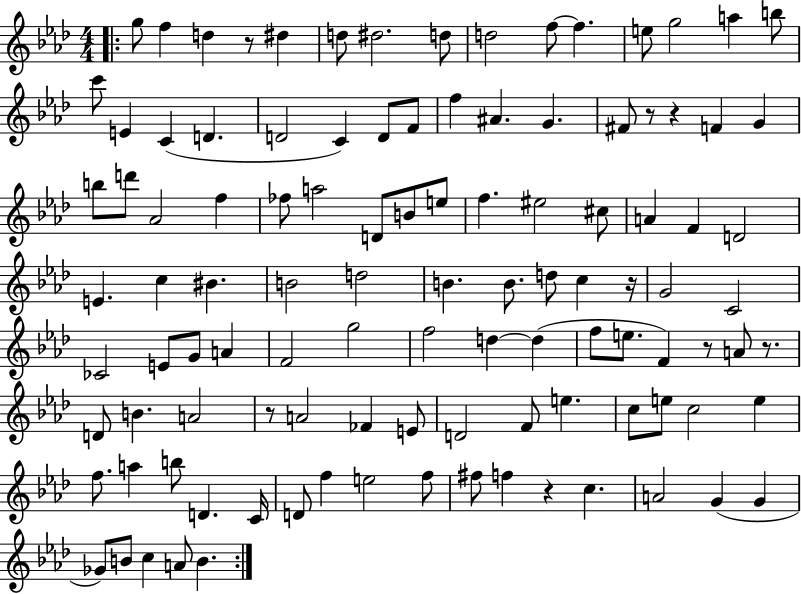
{
  \clef treble
  \numericTimeSignature
  \time 4/4
  \key aes \major
  \repeat volta 2 { \bar ".|:" g''8 f''4 d''4 r8 dis''4 | d''8 dis''2. d''8 | d''2 f''8~ f''4. | e''8 g''2 a''4 b''8 | \break c'''8 e'4 c'4( d'4. | d'2 c'4) d'8 f'8 | f''4 ais'4. g'4. | fis'8 r8 r4 f'4 g'4 | \break b''8 d'''8 aes'2 f''4 | fes''8 a''2 d'8 b'8 e''8 | f''4. eis''2 cis''8 | a'4 f'4 d'2 | \break e'4. c''4 bis'4. | b'2 d''2 | b'4. b'8. d''8 c''4 r16 | g'2 c'2 | \break ces'2 e'8 g'8 a'4 | f'2 g''2 | f''2 d''4~ d''4( | f''8 e''8. f'4) r8 a'8 r8. | \break d'8 b'4. a'2 | r8 a'2 fes'4 e'8 | d'2 f'8 e''4. | c''8 e''8 c''2 e''4 | \break f''8. a''4 b''8 d'4. c'16 | d'8 f''4 e''2 f''8 | fis''8 f''4 r4 c''4. | a'2 g'4( g'4 | \break ges'8) b'8 c''4 a'8 b'4. | }
}